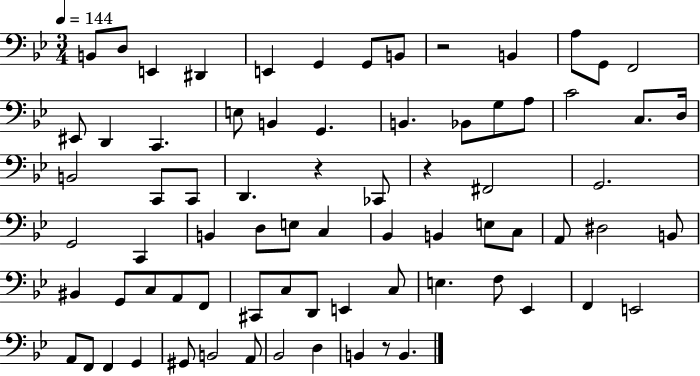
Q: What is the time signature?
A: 3/4